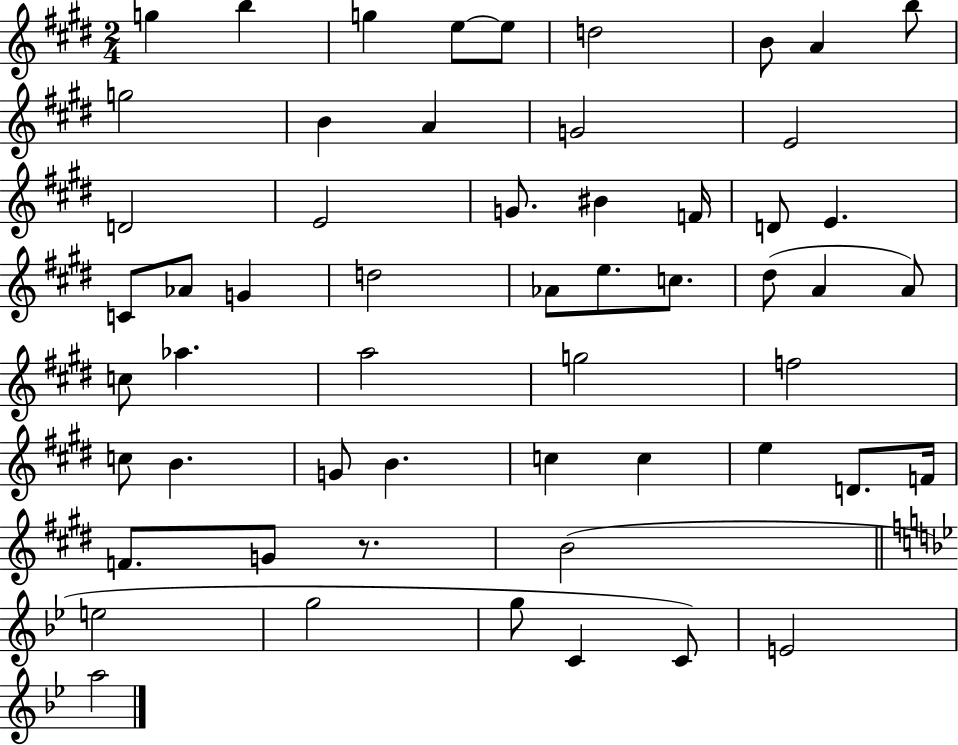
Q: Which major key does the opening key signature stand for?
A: E major